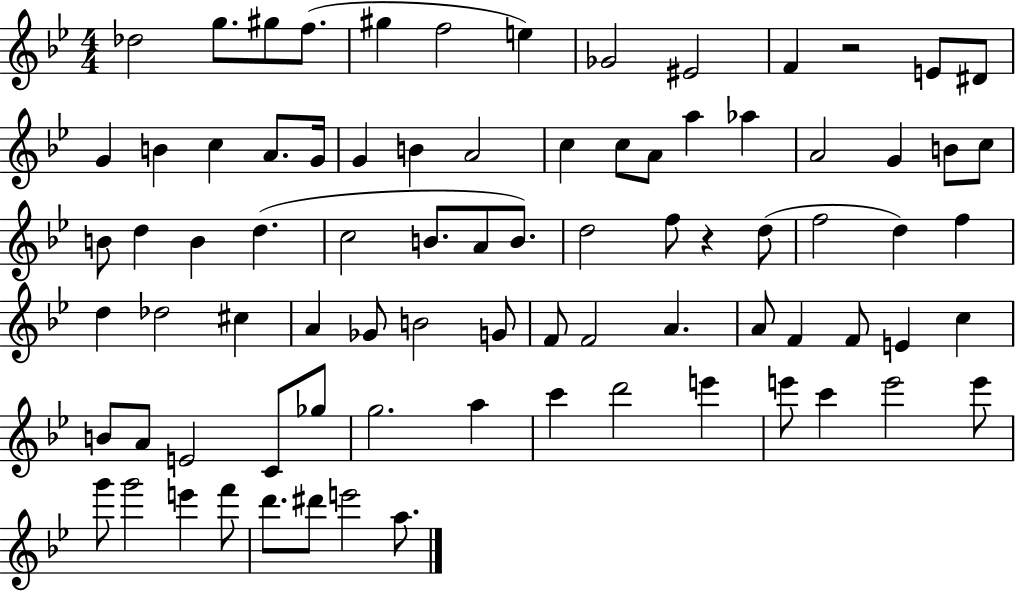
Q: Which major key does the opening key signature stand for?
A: Bb major